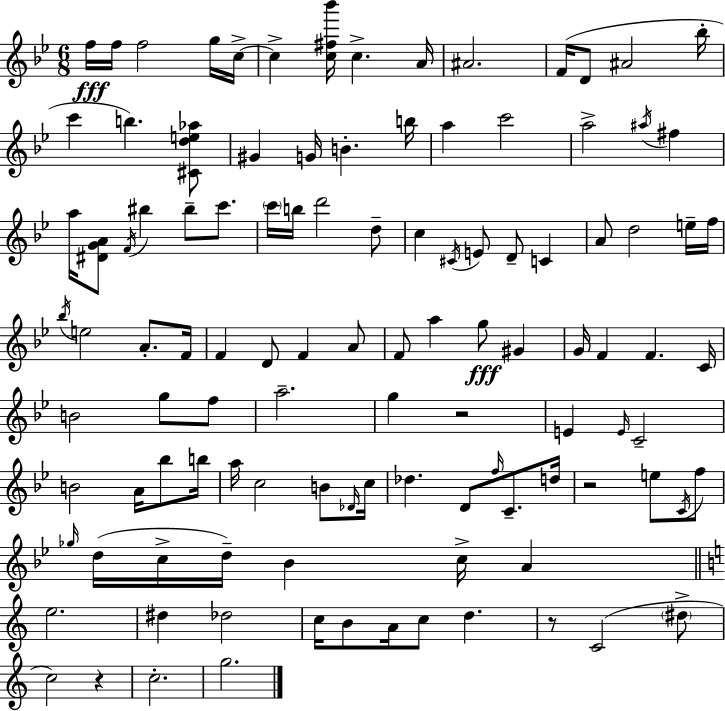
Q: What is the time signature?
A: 6/8